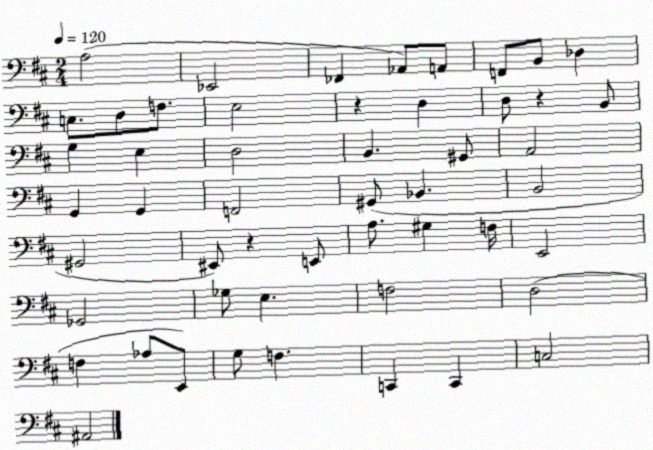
X:1
T:
M:2/4
L:1/8
Q:1/4=120
K:D clef=bass
(A,4 | _E,,4 | _F,,2 _A,,) =A,, | =F,, B,, _D,2 |
=C,3/2 D, =F,3/2 | E,4 | z2 D,2 | D, z2 B,, |
G,2 E,2 | D,4 | B,,3 ^G,, | A,,4 |
G,,2 G,,2 | =F,,4 | (^G,, _B,,3 | B,,4 |
^G,,4 | ^E,,) z2 =E,, | A,3/2 ^G,2 =F,/2 | E,,4 |
_G,,4 | _G, E,3 | =F,4 | (D,4 |
=F,2 _A, E,,) | G, =F,3 | =C,,2 =C,,2 | =C,4 |
^A,,4 |]